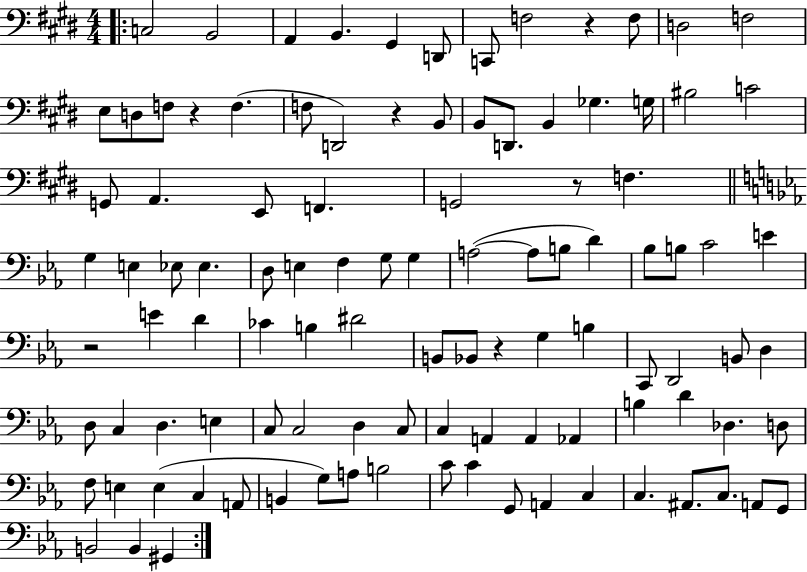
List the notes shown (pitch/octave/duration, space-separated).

C3/h B2/h A2/q B2/q. G#2/q D2/e C2/e F3/h R/q F3/e D3/h F3/h E3/e D3/e F3/e R/q F3/q. F3/e D2/h R/q B2/e B2/e D2/e. B2/q Gb3/q. G3/s B#3/h C4/h G2/e A2/q. E2/e F2/q. G2/h R/e F3/q. G3/q E3/q Eb3/e Eb3/q. D3/e E3/q F3/q G3/e G3/q A3/h A3/e B3/e D4/q Bb3/e B3/e C4/h E4/q R/h E4/q D4/q Cb4/q B3/q D#4/h B2/e Bb2/e R/q G3/q B3/q C2/e D2/h B2/e D3/q D3/e C3/q D3/q. E3/q C3/e C3/h D3/q C3/e C3/q A2/q A2/q Ab2/q B3/q D4/q Db3/q. D3/e F3/e E3/q E3/q C3/q A2/e B2/q G3/e A3/e B3/h C4/e C4/q G2/e A2/q C3/q C3/q. A#2/e. C3/e. A2/e G2/e B2/h B2/q G#2/q